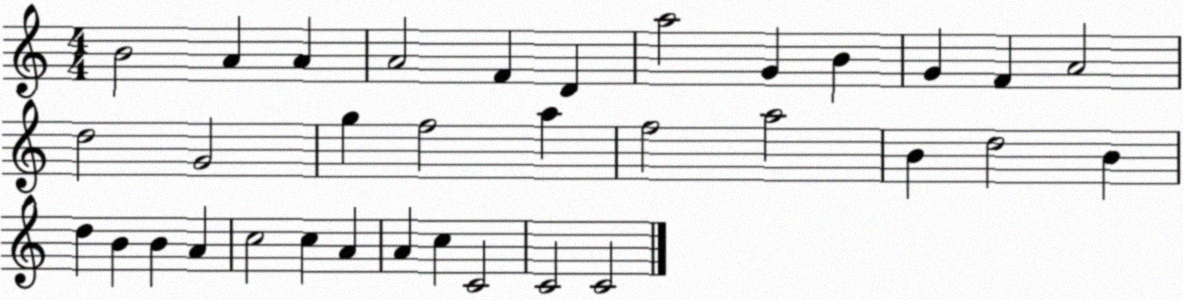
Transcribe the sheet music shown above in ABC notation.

X:1
T:
M:4/4
L:1/8
K:C
B4 A2 A2 | A4 F2 D2 | a4 G2 B2 | G2 F2 A4 |
d4 G4 | g2 f4 a2 | f4 a4 | B2 d4 B2 |
d2 B2 B2 A2 | c4 c2 A2 | A2 c2 C4 | C4 C4 |]